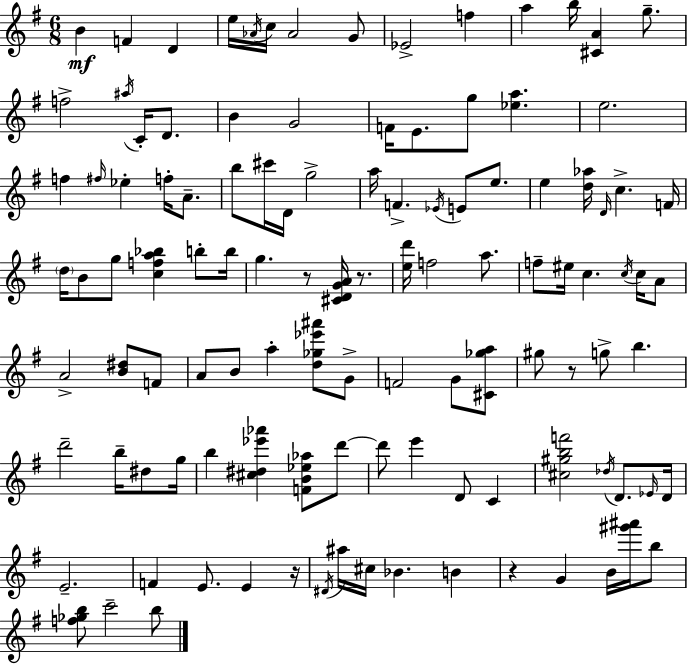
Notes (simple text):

B4/q F4/q D4/q E5/s {Ab4/s} C5/s Ab4/h G4/e Eb4/h F5/q A5/q B5/s [C#4,A4]/q G5/e. F5/h {A#5/s} C4/s D4/e. B4/q G4/h F4/s E4/e. G5/e [Eb5,A5]/q. E5/h. F5/q {F#5/s} Eb5/q F5/s A4/e. B5/e C#6/s D4/s G5/h A5/s F4/q. {Eb4/s} E4/e E5/e. E5/q [D5,Ab5]/s {D4/s} C5/q. F4/s D5/s B4/e G5/e [C5,F5,A5,Bb5]/q B5/e B5/s G5/q. R/e [C#4,D4,G4,A4]/s R/e. [E5,D6]/s F5/h A5/e. F5/e E#5/s C5/q. {C5/s} C5/s A4/e A4/h [B4,D#5]/e F4/e A4/e B4/e A5/q [D5,Gb5,Eb6,A#6]/e G4/e F4/h G4/e [C#4,Gb5,A5]/e G#5/e R/e G5/e B5/q. D6/h B5/s D#5/e G5/s B5/q [C#5,D#5,Eb6,Ab6]/q [F4,B4,Eb5,Ab5]/e D6/e D6/e E6/q D4/e C4/q [C#5,G#5,B5,F6]/h {Db5/s} D4/e. {Eb4/s} D4/s E4/h. F4/q E4/e. E4/q R/s {D#4/s} A#5/s C#5/s Bb4/q. B4/q R/q G4/q B4/s [G#6,A#6]/s B5/e [F5,Gb5,B5]/e C6/h B5/e